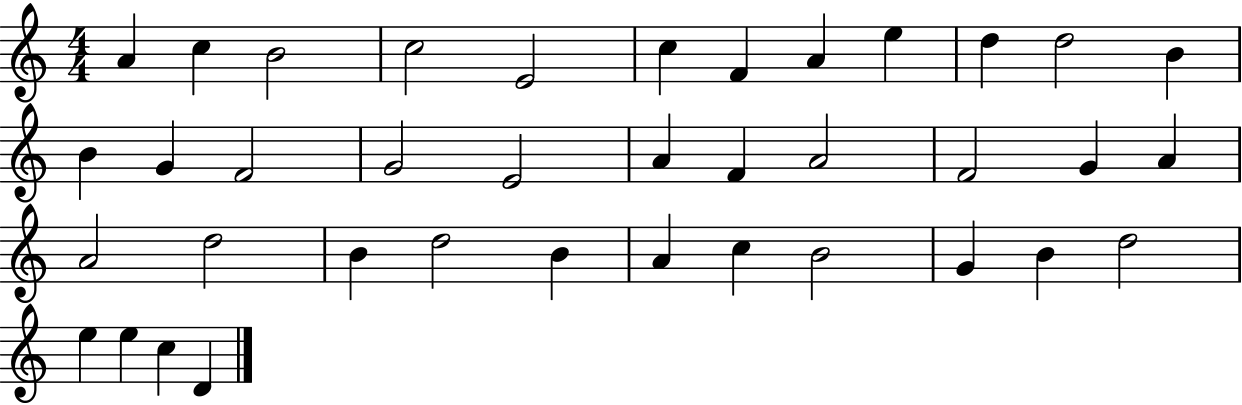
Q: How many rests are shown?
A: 0